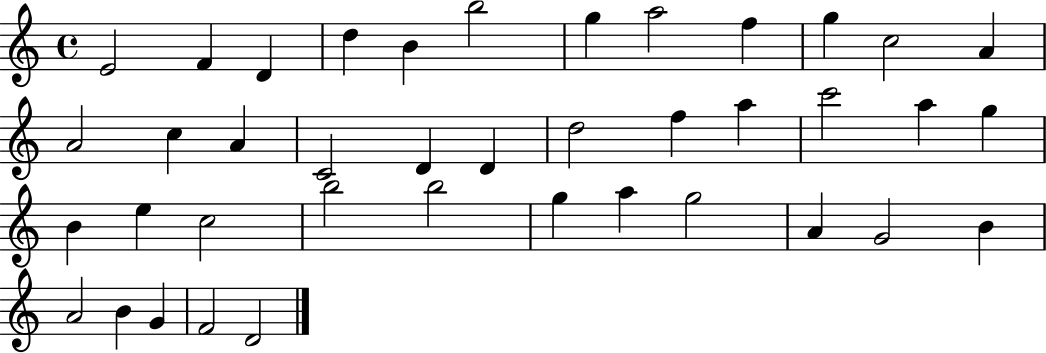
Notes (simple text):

E4/h F4/q D4/q D5/q B4/q B5/h G5/q A5/h F5/q G5/q C5/h A4/q A4/h C5/q A4/q C4/h D4/q D4/q D5/h F5/q A5/q C6/h A5/q G5/q B4/q E5/q C5/h B5/h B5/h G5/q A5/q G5/h A4/q G4/h B4/q A4/h B4/q G4/q F4/h D4/h